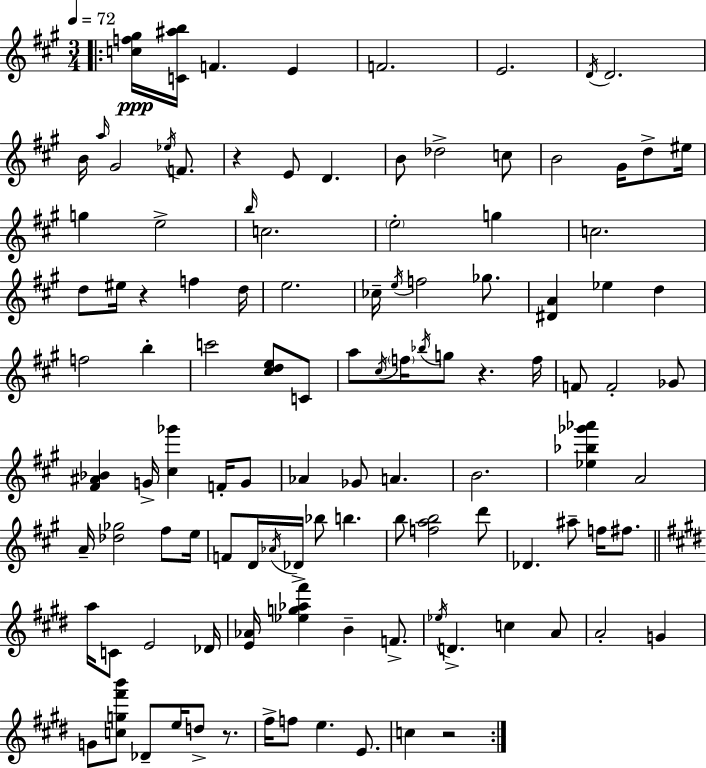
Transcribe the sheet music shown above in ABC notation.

X:1
T:
M:3/4
L:1/8
Q:1/4=72
K:A
|: !ppp![=c=fg]/2 [=C^ab]/2 =F3 E2 | =F6 | E6 | {/D/2} D6 |
B/2 {a/2} G4 {/_e/2} =F3/2 | z2 E D3 | B !accent!_d4 =c | B4 G/2 !accent!d ^e/2 |
=g2 !accent!e4 | {b/2} =c6 | .e4 =g2 | =c6 |
d ^e/2 z2 =f2 d/2 | e6 | !tenuto!_c/2 {/e/2} =f4 _g3/2 | [^DA]2 _e2 =d2 |
=f4 .b2 | =c'4 [^cde] =C | a {/c/2} =f/2 {/_b/2} =g z3 =f/2 | =F .=F4 _G |
[F^A_B]2 !accent!=G/2 [c_g']2 .=F/2 =G | _A2 _G =A3 | B6 | [_e_b_g'_a']2 =A4 |
!tenuto!A/2 [_d_g]4 f e/2 | =F D/2 {/_A/2} !accent!_D/2 _b =b3 | b [=fab]4 d' | _D3 !tenuto!^a =f/2 ^f3/2 ||
K:E
a/2 =C E4 _D/2 | [E_A]/2 [_e=g_af']2 !tenuto!B2 !accent!=F3/2 | {/_e/2} !accent!=D3 =c2 A | .A4 =G2 |
=G [=c=gf'b'] !tenuto!_D e/2 !accent!=d z3/2 | !accent!f/2 =f e3 E3/2 | =c2 z4 :|